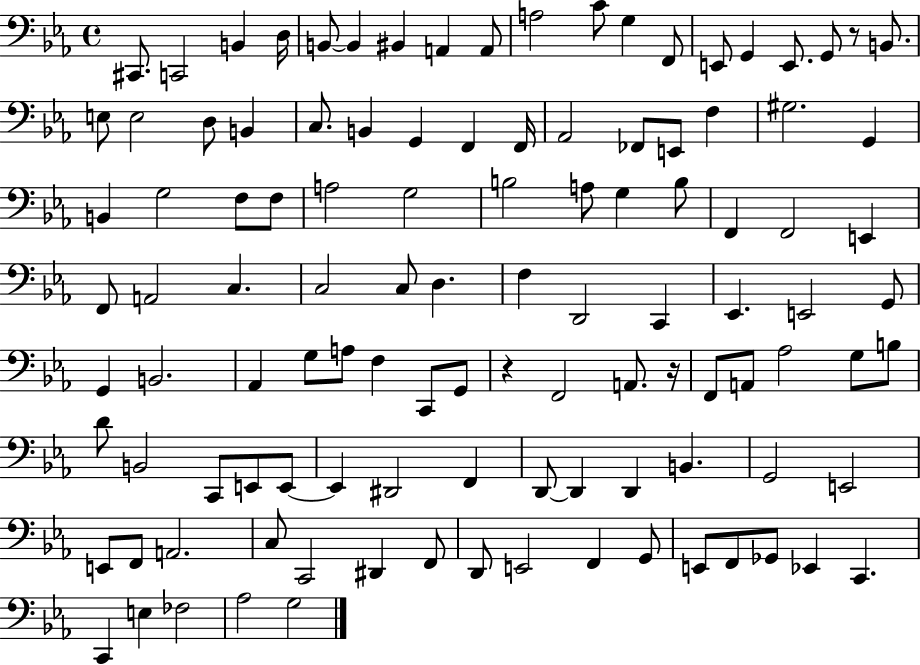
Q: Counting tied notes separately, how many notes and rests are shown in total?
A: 111